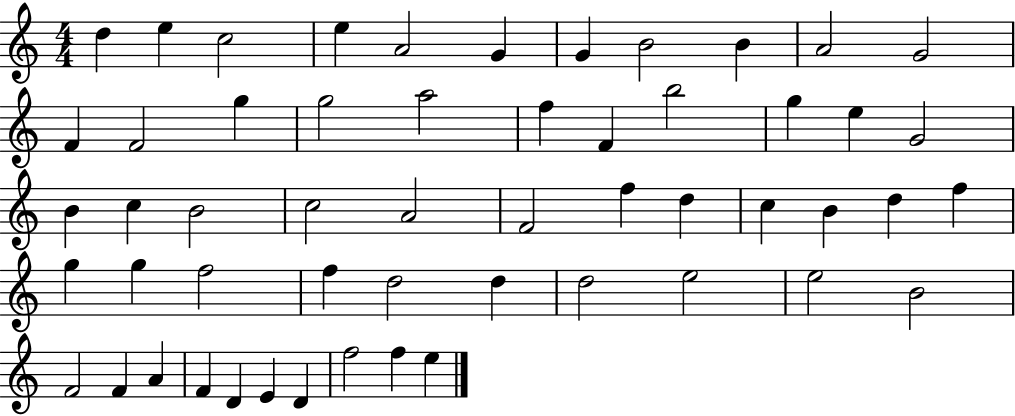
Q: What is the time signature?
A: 4/4